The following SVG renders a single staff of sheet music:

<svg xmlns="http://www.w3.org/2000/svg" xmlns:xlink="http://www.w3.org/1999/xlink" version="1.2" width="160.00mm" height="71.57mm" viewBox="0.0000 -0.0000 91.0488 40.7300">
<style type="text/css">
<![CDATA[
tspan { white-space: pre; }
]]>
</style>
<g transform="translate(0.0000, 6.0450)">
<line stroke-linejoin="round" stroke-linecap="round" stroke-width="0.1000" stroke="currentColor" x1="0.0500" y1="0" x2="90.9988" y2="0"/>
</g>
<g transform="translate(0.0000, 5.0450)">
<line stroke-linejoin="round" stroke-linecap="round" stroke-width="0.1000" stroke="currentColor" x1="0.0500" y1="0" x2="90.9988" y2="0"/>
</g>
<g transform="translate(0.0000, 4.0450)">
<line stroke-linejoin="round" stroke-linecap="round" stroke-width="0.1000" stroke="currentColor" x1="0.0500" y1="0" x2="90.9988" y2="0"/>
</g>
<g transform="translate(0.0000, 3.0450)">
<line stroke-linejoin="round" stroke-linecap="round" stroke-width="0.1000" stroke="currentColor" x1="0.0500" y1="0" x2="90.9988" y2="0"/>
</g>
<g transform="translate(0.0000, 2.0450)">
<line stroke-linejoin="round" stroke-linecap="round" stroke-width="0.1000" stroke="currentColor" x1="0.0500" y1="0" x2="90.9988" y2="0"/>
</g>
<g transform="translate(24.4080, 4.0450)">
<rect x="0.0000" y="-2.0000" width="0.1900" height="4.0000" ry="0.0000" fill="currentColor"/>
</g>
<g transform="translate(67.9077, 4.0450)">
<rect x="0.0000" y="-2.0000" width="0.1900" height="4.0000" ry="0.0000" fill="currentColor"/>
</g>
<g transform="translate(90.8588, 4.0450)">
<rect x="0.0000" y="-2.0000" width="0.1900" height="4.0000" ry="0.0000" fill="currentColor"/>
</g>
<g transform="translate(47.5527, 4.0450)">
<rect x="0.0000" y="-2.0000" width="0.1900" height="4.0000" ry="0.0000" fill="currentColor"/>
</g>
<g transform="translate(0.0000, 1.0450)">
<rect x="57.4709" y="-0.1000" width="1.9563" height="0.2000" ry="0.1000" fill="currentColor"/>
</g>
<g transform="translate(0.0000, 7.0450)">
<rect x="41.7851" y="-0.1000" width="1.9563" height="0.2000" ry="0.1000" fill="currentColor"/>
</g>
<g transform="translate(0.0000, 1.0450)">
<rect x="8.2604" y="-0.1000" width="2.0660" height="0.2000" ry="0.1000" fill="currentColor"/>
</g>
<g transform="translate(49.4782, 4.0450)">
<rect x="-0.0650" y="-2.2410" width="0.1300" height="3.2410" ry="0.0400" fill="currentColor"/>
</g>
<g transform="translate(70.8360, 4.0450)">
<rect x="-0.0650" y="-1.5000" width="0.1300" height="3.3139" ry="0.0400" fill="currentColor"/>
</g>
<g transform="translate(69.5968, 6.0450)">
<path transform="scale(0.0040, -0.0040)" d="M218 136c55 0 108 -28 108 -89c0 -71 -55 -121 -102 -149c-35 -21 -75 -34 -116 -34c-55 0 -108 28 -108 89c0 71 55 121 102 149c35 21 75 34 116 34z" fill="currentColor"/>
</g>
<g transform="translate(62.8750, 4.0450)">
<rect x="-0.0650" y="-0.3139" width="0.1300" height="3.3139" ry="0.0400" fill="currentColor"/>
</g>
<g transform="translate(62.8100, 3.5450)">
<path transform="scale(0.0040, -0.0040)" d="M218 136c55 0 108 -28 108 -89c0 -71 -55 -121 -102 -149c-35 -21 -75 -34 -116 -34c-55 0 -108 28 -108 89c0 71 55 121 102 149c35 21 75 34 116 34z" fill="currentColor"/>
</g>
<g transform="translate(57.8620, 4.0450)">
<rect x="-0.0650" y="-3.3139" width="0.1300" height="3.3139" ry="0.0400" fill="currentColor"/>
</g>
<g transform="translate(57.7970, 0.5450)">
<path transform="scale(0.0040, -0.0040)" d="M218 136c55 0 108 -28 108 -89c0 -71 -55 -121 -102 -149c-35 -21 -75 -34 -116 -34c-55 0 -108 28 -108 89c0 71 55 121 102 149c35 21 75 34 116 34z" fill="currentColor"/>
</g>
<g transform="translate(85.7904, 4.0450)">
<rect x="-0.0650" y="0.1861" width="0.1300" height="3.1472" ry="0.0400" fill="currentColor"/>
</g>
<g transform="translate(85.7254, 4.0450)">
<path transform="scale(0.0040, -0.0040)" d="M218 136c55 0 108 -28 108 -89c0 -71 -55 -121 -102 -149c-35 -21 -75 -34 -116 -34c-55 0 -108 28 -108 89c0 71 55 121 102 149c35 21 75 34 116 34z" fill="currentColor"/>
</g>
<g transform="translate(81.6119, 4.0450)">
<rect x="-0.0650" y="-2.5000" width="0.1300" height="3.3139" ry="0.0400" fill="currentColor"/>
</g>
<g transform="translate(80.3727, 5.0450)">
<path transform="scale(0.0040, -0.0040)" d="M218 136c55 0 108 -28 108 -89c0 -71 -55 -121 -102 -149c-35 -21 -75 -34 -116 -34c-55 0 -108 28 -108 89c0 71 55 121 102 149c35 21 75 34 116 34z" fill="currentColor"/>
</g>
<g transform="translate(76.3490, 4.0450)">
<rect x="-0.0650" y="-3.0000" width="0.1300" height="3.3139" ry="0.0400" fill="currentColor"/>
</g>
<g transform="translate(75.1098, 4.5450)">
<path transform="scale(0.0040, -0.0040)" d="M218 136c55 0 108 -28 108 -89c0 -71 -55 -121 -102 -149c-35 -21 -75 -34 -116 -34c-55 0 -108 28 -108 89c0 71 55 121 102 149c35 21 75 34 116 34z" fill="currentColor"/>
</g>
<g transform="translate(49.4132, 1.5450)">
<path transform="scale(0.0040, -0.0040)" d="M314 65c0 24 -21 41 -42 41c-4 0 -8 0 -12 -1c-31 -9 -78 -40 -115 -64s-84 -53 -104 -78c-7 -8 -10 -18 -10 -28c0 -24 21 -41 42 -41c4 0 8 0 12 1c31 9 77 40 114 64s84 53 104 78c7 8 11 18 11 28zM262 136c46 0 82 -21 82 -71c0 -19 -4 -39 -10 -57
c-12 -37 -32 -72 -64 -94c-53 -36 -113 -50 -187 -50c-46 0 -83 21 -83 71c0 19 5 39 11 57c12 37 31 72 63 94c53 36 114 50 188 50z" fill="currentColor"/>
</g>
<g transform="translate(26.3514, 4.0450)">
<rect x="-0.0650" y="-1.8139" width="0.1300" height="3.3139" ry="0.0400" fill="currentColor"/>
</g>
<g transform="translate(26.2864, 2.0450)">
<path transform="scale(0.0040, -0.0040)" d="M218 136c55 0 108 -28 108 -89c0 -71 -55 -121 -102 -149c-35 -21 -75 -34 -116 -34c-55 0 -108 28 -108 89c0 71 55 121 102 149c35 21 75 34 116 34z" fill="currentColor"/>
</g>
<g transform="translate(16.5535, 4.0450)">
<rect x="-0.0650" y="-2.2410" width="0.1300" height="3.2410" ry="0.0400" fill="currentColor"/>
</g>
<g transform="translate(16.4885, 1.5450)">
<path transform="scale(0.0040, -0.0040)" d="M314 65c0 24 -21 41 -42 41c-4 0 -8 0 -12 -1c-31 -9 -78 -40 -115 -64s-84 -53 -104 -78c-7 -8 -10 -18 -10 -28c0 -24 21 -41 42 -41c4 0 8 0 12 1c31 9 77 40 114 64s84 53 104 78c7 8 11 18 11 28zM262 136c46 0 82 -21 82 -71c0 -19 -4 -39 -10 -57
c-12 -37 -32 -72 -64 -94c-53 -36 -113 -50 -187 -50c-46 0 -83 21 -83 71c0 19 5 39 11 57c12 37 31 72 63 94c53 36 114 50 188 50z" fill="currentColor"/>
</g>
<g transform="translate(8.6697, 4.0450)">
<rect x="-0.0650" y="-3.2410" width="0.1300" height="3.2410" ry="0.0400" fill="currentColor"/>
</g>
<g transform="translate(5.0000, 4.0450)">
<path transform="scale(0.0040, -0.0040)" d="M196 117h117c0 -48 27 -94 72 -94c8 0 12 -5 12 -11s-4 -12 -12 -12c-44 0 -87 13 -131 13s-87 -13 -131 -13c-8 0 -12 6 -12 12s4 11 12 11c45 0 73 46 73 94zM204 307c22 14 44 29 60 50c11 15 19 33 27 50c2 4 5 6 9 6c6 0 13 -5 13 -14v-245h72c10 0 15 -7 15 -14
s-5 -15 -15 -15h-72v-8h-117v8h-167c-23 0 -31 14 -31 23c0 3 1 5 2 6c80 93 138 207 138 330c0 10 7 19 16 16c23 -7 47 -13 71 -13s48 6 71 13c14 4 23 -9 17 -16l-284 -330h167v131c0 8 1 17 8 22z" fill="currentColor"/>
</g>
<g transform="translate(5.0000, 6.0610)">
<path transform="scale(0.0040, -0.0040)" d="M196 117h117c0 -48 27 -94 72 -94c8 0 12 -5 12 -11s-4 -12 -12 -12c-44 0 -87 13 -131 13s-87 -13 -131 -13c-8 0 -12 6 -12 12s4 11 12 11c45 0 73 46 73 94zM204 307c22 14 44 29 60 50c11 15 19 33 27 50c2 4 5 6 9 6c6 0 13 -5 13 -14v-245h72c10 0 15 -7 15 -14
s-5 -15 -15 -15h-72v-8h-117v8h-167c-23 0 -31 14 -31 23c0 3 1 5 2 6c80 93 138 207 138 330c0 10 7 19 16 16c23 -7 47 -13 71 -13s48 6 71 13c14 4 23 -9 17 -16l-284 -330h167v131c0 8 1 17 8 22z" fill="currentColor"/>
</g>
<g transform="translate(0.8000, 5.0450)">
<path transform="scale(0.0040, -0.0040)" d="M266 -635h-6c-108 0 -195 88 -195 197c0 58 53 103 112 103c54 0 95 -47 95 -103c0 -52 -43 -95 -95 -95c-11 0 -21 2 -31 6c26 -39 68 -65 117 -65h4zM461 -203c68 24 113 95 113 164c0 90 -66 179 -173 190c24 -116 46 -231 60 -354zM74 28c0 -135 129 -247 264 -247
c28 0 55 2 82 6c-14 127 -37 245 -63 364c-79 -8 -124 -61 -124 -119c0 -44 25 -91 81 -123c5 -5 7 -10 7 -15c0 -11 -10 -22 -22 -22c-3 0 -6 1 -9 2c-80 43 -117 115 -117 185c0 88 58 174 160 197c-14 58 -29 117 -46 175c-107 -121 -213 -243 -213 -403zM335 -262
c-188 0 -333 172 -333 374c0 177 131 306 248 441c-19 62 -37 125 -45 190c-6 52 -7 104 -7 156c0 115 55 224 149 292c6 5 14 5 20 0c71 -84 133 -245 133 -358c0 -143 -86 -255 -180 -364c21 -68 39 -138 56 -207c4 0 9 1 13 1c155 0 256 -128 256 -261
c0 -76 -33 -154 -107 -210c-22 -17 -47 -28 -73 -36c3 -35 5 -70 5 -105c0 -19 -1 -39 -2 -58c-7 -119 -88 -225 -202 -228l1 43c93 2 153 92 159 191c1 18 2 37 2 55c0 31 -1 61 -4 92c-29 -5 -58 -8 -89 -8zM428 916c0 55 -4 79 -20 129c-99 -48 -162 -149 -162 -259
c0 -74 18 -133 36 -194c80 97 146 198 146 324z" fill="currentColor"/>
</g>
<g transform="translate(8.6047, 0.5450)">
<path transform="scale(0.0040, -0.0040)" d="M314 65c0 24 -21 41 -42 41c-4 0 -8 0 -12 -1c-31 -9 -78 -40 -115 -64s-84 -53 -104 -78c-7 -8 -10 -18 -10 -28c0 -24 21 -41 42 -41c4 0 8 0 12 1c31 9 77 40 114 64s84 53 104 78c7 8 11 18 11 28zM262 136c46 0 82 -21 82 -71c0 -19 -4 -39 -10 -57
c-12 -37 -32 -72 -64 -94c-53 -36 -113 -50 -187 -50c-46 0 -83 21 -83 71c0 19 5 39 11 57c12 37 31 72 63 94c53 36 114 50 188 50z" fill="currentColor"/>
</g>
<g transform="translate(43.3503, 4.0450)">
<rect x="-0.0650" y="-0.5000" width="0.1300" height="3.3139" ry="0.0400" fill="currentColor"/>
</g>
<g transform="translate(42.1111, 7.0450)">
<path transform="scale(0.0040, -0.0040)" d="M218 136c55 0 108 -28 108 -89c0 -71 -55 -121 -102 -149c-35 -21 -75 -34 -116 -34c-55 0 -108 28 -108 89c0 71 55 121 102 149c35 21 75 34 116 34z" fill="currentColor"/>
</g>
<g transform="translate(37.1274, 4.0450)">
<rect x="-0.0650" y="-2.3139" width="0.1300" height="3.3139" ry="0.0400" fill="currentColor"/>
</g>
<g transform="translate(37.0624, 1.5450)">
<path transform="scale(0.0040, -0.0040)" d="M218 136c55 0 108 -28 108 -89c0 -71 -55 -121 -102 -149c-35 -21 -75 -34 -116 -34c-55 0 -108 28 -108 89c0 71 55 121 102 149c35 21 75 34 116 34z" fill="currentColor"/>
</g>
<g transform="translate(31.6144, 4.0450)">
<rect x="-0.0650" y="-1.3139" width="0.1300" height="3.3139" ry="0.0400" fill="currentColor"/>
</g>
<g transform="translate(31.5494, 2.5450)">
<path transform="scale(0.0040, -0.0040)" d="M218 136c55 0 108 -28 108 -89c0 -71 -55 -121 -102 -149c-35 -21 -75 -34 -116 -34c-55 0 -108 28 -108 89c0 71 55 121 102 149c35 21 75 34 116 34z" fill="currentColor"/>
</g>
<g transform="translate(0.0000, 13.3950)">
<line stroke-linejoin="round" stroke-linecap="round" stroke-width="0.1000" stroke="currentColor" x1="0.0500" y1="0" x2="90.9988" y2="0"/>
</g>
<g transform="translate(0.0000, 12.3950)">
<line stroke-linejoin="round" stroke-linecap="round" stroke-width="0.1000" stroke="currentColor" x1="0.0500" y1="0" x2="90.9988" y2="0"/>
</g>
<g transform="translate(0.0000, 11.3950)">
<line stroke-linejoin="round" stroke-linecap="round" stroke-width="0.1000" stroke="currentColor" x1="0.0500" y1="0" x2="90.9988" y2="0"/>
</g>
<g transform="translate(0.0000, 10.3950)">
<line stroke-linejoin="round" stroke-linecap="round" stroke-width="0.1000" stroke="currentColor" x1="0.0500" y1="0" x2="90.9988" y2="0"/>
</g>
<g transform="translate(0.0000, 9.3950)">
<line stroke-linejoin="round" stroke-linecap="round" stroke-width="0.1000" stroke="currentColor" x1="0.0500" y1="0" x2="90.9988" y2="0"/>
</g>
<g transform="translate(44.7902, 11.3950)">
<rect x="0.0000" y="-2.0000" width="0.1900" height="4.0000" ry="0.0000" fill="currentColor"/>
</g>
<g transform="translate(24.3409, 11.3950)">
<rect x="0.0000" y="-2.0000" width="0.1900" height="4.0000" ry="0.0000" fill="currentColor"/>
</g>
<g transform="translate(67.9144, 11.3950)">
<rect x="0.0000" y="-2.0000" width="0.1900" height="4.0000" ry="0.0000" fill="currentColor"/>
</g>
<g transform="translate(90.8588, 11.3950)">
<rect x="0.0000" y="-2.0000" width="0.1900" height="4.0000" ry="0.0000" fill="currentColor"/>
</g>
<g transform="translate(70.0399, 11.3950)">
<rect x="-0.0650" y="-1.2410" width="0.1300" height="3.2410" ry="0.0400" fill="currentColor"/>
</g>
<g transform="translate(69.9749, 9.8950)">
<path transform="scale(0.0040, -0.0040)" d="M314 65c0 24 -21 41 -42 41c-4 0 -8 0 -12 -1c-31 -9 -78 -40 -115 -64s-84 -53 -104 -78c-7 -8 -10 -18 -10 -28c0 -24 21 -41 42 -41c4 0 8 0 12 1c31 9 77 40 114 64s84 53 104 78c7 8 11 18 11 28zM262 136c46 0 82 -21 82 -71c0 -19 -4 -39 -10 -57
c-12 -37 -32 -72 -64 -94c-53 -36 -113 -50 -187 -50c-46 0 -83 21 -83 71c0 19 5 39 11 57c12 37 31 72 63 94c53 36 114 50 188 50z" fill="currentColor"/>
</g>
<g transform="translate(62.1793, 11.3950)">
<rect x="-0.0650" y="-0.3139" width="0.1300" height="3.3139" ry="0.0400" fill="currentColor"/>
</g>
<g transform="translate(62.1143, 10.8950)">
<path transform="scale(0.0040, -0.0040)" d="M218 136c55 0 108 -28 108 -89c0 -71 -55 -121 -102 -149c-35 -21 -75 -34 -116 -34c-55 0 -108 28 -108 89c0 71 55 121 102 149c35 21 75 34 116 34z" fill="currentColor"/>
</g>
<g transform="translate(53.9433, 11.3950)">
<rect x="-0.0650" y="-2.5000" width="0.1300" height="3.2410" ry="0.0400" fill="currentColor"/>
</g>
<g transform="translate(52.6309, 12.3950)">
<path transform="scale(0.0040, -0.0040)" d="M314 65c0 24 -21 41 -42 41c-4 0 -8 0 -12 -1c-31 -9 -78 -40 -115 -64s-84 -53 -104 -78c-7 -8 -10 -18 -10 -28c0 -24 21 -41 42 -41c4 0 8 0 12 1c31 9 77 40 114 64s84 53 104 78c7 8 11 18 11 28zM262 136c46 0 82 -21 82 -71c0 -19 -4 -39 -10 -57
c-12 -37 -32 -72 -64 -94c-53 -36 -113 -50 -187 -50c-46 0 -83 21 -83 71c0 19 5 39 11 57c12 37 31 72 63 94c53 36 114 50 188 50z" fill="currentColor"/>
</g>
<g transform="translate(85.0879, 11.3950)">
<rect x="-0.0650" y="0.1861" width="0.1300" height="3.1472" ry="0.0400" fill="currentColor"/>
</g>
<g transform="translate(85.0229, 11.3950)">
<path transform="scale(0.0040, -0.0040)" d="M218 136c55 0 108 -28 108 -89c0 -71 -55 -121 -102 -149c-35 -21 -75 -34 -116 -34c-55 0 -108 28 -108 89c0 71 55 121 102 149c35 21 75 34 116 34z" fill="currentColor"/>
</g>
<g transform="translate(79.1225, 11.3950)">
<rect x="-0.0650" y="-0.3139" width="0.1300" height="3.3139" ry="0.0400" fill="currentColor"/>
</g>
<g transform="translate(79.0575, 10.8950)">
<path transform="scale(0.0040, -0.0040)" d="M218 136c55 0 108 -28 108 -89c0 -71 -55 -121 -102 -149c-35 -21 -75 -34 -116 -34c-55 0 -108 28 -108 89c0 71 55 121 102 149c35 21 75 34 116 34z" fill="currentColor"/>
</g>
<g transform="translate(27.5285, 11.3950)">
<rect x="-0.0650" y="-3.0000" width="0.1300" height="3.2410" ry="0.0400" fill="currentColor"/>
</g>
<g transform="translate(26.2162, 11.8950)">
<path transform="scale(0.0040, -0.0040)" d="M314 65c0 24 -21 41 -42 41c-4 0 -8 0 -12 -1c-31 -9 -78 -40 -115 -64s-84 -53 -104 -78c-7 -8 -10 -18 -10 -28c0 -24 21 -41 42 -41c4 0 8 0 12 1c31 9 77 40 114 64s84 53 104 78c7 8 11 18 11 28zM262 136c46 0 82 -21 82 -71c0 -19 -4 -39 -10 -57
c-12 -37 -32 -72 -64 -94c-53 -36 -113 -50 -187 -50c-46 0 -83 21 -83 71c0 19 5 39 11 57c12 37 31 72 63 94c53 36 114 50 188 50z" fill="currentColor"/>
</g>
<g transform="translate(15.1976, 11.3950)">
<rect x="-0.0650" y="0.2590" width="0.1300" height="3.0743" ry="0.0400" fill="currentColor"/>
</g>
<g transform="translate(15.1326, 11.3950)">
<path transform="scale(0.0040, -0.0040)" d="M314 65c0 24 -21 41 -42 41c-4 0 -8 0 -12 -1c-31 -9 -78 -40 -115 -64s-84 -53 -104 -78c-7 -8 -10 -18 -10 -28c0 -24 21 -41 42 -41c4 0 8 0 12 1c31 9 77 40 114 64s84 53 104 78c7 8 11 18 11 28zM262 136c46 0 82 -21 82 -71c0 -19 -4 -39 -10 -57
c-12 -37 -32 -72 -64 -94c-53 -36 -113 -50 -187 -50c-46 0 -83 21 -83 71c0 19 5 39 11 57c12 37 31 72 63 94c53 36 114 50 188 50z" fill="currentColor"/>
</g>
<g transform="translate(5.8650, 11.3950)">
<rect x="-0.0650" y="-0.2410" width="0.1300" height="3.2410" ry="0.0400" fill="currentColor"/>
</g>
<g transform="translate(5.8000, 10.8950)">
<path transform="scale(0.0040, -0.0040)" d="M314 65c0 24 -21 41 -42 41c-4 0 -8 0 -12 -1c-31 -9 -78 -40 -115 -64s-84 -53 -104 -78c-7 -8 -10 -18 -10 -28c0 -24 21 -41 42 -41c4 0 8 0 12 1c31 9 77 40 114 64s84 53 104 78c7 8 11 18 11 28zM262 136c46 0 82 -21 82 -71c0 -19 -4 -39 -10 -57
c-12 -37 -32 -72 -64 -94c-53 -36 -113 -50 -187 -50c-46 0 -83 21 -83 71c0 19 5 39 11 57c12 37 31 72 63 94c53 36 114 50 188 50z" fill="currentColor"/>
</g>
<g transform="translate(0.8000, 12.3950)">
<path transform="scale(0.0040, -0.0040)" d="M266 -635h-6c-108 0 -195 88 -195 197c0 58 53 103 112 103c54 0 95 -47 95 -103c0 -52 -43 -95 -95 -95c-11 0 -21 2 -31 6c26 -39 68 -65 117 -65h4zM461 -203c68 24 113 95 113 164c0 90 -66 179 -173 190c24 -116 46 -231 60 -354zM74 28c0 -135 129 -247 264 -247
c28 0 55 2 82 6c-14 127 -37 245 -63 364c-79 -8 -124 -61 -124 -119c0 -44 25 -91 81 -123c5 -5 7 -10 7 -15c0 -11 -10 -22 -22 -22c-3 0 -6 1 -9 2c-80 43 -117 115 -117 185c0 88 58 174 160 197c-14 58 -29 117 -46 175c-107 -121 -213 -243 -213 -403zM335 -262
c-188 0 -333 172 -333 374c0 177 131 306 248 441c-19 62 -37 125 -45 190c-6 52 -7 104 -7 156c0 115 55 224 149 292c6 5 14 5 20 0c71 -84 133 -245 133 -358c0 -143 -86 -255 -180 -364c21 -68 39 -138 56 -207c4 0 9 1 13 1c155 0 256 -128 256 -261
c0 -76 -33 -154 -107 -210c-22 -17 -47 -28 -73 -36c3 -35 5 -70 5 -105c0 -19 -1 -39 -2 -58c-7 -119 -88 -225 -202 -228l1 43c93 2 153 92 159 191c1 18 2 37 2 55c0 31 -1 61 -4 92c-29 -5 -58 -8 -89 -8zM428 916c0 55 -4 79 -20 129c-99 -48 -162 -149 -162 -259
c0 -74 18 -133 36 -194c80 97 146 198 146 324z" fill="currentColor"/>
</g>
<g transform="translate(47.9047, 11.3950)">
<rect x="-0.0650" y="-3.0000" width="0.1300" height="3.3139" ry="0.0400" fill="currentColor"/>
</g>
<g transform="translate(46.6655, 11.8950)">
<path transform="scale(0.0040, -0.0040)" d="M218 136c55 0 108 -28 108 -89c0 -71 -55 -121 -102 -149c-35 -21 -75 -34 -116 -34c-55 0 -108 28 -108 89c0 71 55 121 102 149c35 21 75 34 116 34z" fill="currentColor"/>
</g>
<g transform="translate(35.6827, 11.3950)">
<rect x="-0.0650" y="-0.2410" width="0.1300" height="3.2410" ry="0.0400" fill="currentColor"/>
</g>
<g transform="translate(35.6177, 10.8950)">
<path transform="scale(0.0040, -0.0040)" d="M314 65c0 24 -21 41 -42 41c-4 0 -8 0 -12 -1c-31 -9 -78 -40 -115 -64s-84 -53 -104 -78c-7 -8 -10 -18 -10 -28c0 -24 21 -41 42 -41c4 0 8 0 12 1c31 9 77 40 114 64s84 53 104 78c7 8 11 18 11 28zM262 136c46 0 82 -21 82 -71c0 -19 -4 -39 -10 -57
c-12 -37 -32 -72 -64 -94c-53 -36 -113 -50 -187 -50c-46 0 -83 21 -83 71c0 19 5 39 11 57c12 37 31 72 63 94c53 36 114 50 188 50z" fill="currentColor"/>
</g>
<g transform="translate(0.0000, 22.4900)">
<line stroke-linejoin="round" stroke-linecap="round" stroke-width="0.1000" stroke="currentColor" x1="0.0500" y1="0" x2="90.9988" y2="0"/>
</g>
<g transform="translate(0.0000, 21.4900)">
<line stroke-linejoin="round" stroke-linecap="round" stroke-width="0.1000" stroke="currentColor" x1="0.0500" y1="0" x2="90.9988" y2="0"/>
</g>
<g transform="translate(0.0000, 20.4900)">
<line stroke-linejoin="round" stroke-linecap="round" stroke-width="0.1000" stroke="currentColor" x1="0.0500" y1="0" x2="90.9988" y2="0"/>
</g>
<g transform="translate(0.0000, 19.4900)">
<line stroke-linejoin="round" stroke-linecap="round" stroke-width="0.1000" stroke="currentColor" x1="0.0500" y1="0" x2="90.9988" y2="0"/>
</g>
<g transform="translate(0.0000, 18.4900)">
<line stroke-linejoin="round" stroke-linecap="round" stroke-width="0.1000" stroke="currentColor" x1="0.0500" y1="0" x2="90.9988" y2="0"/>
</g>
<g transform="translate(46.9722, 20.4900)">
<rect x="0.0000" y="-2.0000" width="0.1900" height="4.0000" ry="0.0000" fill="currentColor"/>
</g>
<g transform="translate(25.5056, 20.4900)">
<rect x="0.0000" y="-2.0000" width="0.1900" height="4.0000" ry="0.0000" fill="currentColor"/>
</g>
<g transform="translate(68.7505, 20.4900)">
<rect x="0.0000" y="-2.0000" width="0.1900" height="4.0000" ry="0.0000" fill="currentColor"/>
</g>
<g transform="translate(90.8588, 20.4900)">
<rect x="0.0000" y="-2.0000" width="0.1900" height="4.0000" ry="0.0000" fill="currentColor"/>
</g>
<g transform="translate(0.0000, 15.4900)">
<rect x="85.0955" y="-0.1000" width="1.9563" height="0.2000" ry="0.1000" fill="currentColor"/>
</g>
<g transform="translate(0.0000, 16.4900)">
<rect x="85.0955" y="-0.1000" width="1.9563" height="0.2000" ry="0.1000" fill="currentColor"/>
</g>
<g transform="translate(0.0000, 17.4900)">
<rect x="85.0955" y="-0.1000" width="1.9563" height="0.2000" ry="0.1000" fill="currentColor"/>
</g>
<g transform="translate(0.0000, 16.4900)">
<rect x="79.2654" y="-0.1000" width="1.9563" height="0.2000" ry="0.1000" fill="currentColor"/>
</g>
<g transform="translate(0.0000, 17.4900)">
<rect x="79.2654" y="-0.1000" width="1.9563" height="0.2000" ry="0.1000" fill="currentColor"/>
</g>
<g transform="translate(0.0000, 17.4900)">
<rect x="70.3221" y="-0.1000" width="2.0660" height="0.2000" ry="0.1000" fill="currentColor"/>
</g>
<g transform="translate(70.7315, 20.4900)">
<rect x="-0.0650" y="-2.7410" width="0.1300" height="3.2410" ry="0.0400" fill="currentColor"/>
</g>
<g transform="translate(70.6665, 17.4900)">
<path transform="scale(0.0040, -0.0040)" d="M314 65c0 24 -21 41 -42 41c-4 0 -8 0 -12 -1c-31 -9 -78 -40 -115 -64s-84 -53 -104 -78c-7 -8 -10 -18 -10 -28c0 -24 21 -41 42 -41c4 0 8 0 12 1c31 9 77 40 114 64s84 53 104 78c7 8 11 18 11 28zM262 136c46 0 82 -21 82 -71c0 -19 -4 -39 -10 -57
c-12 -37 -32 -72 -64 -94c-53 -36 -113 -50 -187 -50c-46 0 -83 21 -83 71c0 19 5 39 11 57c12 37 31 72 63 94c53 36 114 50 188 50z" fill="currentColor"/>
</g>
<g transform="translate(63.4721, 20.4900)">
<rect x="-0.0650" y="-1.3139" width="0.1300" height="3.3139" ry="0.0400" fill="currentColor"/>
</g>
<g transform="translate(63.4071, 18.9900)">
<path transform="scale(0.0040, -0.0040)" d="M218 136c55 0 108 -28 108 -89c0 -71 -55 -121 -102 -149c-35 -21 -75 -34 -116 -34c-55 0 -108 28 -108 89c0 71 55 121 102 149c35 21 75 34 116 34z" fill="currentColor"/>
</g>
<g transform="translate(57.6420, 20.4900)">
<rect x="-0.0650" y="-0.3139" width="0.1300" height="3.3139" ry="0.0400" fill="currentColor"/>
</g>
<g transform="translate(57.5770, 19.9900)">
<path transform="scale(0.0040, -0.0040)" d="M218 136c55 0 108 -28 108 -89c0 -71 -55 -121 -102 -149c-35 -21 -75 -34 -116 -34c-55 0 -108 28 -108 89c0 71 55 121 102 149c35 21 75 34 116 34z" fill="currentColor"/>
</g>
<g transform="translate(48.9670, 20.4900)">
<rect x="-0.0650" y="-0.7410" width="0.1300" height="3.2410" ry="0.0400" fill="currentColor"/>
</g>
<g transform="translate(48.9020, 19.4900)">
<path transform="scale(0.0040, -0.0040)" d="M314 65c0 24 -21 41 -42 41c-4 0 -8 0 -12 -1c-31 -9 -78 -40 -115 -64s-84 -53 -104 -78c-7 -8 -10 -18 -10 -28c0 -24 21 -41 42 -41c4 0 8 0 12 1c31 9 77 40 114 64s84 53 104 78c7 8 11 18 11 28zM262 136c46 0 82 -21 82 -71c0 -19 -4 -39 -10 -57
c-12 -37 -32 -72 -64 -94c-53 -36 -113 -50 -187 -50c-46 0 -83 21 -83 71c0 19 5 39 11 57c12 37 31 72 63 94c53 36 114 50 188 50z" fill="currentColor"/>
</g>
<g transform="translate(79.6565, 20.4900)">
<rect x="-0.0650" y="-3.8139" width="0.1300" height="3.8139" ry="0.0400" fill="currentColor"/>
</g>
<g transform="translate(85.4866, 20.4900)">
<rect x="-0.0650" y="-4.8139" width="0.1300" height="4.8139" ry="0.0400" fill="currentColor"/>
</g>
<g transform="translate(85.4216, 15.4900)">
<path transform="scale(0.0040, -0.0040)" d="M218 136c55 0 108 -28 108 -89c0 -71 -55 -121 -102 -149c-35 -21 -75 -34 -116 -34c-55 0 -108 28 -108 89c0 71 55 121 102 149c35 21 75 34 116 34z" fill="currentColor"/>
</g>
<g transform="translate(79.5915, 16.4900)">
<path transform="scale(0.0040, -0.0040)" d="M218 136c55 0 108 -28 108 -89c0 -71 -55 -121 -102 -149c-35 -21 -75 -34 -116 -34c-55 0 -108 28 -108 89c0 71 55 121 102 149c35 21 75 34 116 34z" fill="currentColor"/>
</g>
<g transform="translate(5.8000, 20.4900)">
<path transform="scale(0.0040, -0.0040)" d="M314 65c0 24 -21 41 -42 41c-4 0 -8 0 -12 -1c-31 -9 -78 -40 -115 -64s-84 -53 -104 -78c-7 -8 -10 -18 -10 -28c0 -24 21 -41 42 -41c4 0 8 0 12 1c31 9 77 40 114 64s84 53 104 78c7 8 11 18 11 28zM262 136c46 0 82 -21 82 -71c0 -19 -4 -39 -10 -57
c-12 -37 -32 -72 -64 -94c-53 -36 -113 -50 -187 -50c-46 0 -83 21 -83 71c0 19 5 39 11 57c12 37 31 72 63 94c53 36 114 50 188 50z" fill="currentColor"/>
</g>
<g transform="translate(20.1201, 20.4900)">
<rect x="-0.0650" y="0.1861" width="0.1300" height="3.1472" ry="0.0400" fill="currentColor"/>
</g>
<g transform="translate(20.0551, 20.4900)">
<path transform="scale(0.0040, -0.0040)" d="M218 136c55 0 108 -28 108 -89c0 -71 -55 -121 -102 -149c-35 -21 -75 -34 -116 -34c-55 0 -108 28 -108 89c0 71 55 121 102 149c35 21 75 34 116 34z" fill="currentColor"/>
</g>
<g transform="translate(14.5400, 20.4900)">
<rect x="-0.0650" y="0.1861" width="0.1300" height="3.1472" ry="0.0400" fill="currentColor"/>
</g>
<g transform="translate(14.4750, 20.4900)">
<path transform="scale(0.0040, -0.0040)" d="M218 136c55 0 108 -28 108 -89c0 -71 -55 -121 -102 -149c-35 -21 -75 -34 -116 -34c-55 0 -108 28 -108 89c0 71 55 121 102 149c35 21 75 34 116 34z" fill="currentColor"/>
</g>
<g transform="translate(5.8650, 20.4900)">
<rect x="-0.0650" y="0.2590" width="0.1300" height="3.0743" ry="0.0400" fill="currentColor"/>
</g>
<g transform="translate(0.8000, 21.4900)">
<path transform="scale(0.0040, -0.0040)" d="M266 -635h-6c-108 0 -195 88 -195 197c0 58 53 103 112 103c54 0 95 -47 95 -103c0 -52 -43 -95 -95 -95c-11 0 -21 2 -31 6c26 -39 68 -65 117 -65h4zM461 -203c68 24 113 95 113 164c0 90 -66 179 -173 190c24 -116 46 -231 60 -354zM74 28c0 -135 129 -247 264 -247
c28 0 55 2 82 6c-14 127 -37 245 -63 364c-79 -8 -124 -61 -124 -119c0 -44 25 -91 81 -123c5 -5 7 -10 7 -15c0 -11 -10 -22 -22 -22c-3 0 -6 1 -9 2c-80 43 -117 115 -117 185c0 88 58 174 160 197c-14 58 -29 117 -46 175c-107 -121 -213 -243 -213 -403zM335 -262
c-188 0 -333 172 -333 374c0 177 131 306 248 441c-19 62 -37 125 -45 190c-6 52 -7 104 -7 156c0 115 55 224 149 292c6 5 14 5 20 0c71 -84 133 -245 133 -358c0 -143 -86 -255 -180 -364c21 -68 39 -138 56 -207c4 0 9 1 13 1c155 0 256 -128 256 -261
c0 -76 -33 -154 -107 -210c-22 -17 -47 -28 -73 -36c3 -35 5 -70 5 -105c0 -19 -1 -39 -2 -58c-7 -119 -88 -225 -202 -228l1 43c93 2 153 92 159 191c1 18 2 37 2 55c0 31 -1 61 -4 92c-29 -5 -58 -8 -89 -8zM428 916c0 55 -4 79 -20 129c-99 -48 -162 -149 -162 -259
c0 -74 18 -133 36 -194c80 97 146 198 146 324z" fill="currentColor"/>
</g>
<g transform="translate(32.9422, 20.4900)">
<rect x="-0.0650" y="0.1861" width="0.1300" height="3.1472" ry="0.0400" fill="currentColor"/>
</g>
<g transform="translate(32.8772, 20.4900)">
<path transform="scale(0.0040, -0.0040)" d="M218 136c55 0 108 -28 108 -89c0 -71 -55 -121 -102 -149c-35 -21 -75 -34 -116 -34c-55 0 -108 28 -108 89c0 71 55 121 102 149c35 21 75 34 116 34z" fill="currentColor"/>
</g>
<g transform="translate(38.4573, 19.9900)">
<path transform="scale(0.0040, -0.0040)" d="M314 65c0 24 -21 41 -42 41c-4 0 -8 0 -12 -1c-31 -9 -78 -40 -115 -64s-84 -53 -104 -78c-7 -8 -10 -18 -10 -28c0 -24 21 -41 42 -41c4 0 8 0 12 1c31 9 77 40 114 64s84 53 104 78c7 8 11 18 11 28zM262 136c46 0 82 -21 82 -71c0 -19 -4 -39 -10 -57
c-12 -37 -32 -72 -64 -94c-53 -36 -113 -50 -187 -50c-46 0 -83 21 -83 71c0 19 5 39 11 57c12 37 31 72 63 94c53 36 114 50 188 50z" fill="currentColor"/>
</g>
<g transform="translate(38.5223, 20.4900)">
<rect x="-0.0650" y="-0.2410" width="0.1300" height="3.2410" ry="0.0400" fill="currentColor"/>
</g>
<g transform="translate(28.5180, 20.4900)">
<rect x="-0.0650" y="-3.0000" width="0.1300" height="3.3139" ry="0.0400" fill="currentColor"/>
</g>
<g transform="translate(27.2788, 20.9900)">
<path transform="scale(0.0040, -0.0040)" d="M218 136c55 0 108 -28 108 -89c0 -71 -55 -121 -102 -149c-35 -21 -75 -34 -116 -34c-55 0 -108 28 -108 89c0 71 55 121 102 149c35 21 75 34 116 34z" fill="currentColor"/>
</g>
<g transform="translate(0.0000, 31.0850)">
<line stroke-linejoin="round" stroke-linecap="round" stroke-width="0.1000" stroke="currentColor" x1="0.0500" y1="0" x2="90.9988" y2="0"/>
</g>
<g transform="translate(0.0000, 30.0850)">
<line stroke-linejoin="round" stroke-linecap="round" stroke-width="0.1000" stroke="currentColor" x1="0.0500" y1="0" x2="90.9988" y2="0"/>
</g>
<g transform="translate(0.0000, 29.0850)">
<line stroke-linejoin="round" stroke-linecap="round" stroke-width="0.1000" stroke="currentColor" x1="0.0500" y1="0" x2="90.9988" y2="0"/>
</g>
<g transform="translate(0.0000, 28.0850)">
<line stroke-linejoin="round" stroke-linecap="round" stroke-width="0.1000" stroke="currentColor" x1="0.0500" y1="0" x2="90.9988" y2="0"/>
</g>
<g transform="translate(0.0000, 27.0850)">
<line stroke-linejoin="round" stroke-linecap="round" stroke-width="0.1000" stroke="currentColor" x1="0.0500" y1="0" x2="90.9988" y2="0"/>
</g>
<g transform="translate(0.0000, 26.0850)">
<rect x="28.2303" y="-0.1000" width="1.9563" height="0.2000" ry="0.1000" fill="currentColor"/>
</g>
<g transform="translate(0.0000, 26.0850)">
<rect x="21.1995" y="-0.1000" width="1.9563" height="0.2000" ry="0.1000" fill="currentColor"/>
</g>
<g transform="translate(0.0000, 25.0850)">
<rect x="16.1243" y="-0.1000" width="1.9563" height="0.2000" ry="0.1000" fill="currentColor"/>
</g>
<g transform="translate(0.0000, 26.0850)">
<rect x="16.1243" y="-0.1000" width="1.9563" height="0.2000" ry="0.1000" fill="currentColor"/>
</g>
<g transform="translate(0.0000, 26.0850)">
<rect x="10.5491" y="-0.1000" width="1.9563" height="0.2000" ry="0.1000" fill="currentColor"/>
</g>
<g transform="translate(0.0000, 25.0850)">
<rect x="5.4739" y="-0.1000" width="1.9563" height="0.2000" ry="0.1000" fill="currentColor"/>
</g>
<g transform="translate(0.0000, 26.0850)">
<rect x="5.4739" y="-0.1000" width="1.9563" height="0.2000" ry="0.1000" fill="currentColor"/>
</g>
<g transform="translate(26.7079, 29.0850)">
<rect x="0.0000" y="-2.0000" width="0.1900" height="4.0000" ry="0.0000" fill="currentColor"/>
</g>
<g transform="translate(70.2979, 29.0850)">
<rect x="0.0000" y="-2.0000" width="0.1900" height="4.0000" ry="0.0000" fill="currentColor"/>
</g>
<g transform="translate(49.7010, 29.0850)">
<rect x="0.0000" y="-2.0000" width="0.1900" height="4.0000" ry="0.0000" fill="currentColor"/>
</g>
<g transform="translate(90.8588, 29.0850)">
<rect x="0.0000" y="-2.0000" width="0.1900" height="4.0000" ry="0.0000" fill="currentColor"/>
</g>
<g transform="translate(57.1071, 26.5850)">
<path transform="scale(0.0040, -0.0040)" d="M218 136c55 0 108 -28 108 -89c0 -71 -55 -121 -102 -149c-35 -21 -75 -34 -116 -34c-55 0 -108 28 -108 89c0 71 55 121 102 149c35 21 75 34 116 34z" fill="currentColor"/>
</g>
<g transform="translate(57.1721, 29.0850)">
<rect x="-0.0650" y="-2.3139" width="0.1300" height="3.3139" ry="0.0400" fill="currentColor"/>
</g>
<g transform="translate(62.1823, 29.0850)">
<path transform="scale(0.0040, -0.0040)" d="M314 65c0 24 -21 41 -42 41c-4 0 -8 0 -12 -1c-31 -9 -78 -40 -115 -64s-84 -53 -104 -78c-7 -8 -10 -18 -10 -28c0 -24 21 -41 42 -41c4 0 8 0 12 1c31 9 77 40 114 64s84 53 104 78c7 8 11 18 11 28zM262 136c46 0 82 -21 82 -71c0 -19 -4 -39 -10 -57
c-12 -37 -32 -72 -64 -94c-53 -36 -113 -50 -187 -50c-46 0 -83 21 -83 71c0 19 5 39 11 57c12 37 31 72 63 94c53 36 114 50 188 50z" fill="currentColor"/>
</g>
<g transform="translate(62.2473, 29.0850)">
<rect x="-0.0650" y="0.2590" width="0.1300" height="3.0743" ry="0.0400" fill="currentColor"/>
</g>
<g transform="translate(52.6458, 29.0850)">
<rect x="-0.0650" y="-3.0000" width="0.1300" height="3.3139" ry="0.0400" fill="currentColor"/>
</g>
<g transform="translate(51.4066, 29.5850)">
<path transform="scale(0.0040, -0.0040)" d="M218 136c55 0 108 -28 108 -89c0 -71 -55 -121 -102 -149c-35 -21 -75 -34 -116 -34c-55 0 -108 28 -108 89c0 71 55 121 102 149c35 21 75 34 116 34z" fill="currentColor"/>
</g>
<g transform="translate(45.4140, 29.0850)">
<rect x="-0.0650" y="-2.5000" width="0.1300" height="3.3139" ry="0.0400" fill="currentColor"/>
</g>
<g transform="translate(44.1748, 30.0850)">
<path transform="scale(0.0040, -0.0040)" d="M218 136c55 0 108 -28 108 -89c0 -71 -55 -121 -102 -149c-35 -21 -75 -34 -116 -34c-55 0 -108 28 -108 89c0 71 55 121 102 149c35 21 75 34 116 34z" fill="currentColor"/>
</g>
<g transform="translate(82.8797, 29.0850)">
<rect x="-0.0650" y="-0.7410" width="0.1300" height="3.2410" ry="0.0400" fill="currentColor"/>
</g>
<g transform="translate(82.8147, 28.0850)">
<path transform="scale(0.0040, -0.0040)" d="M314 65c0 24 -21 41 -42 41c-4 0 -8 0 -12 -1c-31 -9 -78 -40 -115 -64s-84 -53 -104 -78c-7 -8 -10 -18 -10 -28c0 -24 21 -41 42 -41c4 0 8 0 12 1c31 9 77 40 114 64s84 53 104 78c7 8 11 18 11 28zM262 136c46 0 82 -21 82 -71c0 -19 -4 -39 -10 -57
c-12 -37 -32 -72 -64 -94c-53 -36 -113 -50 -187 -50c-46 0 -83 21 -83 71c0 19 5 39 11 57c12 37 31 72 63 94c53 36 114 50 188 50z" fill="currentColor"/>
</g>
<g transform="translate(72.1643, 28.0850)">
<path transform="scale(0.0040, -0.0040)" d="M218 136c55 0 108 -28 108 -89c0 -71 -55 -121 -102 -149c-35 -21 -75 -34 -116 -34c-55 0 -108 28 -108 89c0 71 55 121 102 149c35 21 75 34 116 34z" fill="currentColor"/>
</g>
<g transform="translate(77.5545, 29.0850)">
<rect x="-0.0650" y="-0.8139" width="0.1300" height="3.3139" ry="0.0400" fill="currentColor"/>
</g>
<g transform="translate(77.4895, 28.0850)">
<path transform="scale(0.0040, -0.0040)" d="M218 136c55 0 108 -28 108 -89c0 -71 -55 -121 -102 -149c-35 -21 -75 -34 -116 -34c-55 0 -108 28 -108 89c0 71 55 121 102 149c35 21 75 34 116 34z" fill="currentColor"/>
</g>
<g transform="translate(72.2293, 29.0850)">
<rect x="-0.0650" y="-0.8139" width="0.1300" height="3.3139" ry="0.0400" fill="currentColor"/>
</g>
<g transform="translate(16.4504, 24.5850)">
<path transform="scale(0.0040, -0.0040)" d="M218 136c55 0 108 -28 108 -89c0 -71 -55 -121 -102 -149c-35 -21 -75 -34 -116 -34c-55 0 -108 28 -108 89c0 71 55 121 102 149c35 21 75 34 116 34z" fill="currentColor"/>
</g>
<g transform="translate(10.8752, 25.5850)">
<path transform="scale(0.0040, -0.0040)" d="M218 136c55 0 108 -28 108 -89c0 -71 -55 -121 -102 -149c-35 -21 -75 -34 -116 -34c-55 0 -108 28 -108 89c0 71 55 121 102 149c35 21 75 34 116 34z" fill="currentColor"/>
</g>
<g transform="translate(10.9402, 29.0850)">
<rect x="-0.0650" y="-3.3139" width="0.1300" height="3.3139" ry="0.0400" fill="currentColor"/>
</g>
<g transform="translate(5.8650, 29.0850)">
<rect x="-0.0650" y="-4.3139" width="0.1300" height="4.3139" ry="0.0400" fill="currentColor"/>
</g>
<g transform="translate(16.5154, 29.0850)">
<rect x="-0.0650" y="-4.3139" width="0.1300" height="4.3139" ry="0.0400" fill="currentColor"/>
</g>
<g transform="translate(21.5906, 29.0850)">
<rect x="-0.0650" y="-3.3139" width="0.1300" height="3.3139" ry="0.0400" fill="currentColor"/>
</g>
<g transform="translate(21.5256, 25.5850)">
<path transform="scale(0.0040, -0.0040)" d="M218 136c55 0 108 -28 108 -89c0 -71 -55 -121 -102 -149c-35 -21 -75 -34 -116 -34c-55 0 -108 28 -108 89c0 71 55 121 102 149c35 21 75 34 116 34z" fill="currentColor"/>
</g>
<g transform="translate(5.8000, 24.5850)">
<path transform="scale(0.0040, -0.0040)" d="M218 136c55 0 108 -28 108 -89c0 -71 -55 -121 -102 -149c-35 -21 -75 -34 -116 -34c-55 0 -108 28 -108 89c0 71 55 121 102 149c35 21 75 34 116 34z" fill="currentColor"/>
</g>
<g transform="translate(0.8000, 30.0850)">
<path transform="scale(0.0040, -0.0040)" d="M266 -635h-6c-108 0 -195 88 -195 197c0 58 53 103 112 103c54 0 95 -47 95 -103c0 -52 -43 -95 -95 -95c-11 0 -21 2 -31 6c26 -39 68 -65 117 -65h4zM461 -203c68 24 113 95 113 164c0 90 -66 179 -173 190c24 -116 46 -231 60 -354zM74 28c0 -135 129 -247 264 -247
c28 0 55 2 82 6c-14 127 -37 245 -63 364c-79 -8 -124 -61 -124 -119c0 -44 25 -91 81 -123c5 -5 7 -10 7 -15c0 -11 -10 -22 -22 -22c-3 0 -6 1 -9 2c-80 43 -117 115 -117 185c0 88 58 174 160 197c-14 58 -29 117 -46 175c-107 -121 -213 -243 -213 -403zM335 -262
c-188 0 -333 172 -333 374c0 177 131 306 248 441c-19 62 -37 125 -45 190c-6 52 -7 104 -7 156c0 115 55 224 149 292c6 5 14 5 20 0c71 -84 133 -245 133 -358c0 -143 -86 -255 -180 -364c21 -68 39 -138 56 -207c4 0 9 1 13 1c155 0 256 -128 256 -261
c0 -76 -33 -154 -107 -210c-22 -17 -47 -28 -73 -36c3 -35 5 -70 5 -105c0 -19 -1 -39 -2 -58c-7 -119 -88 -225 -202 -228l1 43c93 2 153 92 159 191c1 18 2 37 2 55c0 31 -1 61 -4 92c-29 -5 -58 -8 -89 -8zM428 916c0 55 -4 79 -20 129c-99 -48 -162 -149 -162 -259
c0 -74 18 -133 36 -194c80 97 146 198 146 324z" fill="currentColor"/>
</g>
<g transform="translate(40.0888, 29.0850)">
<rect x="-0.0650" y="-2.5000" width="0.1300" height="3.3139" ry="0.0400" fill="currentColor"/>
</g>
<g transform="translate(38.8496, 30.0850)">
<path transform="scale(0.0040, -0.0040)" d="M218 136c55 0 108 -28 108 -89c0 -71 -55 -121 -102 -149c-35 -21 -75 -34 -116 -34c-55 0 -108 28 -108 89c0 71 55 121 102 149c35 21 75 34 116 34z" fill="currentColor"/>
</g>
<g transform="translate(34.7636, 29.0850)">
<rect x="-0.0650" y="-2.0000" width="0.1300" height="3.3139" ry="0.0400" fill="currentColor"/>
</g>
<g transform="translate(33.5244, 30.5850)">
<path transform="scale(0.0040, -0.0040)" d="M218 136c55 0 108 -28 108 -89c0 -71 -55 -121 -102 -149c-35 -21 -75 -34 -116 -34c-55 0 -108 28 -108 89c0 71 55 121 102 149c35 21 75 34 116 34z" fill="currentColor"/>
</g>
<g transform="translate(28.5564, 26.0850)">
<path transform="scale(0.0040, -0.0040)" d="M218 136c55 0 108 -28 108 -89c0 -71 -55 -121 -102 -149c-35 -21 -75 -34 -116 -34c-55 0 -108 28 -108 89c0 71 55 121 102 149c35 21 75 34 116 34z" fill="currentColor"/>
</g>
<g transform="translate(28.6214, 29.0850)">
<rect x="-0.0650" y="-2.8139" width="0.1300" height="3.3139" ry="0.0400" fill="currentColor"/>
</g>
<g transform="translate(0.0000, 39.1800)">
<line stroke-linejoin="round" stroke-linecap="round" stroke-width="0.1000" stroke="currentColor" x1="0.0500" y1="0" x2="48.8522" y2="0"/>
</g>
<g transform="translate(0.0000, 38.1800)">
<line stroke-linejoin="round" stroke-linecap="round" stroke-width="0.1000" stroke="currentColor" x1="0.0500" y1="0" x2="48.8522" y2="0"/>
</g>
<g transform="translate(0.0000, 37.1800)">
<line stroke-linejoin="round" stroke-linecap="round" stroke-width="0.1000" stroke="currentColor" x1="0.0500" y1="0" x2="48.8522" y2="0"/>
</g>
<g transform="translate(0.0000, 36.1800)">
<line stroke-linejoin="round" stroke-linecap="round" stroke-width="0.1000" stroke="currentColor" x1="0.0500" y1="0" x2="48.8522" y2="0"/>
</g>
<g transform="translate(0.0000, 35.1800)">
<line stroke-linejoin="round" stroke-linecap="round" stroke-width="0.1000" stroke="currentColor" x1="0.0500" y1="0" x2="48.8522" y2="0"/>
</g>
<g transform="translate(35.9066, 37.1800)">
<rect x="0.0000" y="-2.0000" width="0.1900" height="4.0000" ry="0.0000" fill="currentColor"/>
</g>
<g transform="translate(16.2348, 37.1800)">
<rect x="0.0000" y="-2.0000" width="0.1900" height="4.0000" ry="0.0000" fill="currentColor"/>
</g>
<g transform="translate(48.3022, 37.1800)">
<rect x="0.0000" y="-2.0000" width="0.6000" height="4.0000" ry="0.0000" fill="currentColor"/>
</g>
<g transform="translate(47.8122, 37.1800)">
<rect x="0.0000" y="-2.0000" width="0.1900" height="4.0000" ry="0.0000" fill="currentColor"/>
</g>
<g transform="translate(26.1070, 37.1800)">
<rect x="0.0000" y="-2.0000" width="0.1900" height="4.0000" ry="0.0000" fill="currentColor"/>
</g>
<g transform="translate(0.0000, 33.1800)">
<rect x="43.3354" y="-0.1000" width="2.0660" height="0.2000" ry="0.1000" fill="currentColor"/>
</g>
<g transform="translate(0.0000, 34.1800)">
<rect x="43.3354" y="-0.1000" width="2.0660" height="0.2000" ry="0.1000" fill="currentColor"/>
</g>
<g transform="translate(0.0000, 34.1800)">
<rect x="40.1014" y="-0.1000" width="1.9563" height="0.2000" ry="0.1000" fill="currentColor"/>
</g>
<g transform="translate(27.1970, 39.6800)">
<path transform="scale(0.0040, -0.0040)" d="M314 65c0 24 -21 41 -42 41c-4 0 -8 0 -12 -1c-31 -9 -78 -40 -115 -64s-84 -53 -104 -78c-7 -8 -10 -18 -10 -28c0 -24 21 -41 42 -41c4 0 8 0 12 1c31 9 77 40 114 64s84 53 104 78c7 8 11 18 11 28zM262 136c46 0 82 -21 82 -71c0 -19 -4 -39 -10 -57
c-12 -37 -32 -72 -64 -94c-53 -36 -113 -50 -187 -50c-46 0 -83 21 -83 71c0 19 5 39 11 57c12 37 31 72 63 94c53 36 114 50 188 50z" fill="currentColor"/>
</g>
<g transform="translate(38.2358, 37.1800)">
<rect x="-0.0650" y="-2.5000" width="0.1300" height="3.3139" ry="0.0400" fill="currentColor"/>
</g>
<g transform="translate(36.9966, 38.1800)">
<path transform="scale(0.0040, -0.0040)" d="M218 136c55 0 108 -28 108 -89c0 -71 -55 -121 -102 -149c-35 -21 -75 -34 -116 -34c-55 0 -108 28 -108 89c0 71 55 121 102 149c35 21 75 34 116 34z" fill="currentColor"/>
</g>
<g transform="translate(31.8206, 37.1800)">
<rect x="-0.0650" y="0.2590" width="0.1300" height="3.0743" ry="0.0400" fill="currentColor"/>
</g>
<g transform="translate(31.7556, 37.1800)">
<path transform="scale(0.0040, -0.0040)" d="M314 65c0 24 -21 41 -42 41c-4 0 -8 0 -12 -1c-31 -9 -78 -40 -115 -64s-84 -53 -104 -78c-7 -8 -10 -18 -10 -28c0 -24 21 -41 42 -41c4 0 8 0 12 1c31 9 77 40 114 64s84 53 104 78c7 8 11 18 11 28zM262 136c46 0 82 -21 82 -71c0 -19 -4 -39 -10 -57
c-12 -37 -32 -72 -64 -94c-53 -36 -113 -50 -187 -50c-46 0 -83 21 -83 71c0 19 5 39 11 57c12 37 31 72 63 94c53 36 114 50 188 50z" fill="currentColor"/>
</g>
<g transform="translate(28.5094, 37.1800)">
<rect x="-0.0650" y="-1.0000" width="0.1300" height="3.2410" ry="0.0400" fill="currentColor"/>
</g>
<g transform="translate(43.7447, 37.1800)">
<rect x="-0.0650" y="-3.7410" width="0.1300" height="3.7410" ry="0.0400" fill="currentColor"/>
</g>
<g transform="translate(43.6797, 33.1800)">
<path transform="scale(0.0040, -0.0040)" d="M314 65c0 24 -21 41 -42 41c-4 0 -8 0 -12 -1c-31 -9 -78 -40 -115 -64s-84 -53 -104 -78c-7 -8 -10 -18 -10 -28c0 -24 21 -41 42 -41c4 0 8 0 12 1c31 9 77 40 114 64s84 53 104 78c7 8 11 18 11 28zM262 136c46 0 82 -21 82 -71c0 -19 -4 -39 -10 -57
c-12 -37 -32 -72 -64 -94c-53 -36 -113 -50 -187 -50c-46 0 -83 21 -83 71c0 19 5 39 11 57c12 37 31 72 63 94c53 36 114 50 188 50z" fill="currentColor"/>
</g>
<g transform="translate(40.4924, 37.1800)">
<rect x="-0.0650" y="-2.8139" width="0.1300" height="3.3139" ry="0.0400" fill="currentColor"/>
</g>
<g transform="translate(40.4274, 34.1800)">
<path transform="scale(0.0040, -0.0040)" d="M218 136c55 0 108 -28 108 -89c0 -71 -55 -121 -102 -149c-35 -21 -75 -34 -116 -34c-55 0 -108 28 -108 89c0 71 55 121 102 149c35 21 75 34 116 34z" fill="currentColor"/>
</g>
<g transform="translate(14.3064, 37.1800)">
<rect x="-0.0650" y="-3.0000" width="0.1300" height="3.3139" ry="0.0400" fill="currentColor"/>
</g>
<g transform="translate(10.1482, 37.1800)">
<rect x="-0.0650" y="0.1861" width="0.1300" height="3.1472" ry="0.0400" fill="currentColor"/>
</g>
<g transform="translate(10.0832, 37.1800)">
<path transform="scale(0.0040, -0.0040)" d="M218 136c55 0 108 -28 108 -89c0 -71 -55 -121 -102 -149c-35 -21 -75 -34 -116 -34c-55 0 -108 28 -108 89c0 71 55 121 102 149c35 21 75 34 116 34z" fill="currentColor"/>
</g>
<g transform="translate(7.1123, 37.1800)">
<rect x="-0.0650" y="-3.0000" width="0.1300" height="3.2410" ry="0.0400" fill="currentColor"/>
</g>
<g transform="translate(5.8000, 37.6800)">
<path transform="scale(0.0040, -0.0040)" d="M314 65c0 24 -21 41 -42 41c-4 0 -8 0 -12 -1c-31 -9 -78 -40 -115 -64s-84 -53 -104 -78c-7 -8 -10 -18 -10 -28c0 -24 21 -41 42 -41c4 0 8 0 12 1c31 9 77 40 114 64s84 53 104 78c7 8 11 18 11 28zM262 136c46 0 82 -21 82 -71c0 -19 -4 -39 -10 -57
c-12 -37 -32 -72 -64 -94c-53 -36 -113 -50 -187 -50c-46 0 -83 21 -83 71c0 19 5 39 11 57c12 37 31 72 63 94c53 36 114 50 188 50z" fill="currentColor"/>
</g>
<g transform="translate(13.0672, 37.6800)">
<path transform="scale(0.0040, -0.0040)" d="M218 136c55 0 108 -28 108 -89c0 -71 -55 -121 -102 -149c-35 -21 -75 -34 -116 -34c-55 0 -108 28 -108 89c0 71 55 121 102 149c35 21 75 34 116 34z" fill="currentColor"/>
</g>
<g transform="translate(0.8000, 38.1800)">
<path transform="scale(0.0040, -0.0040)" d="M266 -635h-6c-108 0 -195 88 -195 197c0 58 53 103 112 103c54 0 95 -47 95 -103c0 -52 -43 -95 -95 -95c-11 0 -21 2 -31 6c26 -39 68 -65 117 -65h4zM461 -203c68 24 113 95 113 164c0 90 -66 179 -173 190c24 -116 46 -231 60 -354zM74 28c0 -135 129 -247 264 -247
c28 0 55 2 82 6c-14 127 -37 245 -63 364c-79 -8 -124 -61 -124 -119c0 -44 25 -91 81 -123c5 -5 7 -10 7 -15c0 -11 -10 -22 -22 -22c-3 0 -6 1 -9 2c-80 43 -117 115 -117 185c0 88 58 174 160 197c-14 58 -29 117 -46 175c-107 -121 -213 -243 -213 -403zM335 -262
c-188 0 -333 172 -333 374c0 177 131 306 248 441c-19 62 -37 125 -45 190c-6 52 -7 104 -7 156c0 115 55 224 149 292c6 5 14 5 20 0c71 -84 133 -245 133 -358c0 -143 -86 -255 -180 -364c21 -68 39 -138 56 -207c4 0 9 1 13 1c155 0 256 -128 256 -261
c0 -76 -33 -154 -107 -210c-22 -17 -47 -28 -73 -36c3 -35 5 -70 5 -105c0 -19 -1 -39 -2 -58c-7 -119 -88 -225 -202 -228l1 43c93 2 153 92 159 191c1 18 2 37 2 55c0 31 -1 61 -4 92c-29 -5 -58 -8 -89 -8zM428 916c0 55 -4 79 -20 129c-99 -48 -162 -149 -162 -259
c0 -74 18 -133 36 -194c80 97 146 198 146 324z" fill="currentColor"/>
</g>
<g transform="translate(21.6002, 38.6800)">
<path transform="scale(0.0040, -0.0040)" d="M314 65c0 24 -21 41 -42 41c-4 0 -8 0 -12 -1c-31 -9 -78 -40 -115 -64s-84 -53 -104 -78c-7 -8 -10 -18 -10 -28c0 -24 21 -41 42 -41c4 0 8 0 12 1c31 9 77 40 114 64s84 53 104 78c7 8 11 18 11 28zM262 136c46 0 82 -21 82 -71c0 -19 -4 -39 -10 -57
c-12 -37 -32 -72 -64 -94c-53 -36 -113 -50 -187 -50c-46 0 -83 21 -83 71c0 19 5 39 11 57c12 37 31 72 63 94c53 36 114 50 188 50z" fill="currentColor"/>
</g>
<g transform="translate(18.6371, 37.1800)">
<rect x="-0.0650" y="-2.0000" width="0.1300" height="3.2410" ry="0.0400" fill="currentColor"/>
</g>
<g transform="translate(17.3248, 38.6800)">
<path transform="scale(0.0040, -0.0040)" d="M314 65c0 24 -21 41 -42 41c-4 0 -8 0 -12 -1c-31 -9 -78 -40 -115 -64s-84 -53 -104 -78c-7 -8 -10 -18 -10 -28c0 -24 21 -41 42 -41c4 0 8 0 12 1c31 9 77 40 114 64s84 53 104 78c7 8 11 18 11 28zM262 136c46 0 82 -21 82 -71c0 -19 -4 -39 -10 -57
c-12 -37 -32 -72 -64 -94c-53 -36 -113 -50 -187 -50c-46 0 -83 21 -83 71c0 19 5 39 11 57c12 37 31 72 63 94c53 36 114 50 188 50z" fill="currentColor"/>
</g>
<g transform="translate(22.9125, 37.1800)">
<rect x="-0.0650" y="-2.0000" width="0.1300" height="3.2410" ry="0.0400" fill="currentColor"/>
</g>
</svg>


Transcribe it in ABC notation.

X:1
T:
M:4/4
L:1/8
K:C
b4 g4 | f2 e2 g2 C2 | g4 b2 c2 | E2 A2 G2 B2 |
c4 B4 | A4 c4 | A2 G4 c2 | e4 c2 B2 |
B4 B2 B2 | A2 B2 c4 | d4 c2 e2 | a4 c'2 e'2 |
d'2 b2 d'2 b2 | a2 F2 G2 G2 | A2 g2 B4 | d2 d2 d4 |
A4 B2 A2 | F4 F4 | D4 B4 | G2 a2 c'4 |]